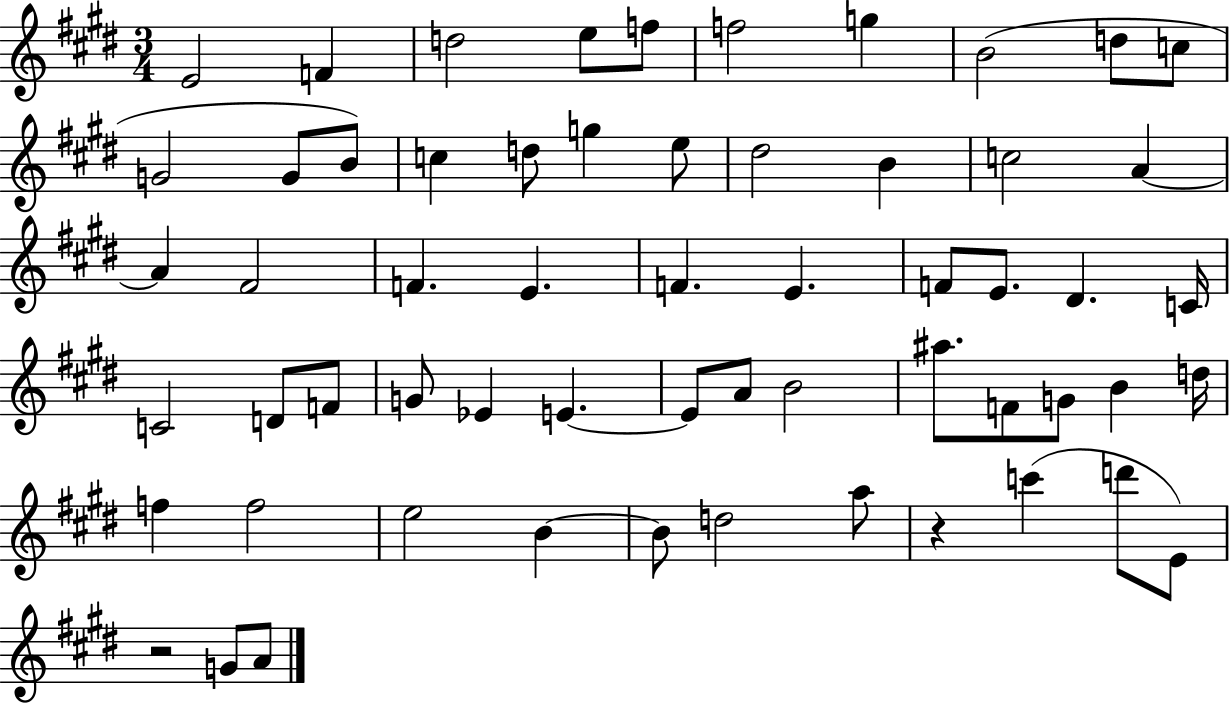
{
  \clef treble
  \numericTimeSignature
  \time 3/4
  \key e \major
  e'2 f'4 | d''2 e''8 f''8 | f''2 g''4 | b'2( d''8 c''8 | \break g'2 g'8 b'8) | c''4 d''8 g''4 e''8 | dis''2 b'4 | c''2 a'4~ | \break a'4 fis'2 | f'4. e'4. | f'4. e'4. | f'8 e'8. dis'4. c'16 | \break c'2 d'8 f'8 | g'8 ees'4 e'4.~ | e'8 a'8 b'2 | ais''8. f'8 g'8 b'4 d''16 | \break f''4 f''2 | e''2 b'4~ | b'8 d''2 a''8 | r4 c'''4( d'''8 e'8) | \break r2 g'8 a'8 | \bar "|."
}